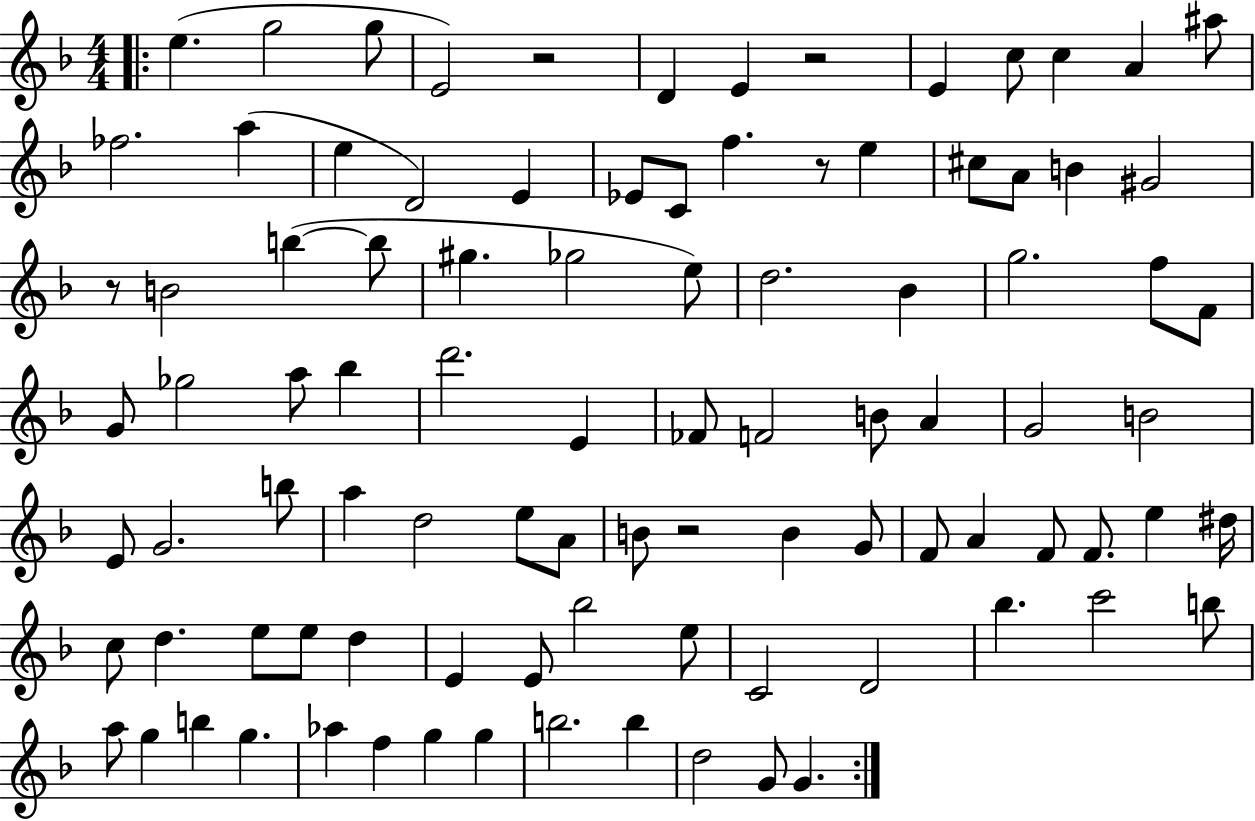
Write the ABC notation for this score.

X:1
T:
M:4/4
L:1/8
K:F
|: (e3 g4 g | E4) z4 | D2 E2 z4 | E2 c c2 A2 ^a |
_f6 (a2 | e2 D4) E2 | _E C f3 z =e2 | ^c A =B2 ^G4 |
z =B4 (=b2- =b | ^g3 _g4 e) | d6 B2 | g6 f F |
G _g4 a b2 | d'6 E2 | _F =F4 =B A2 | G4 =B4 |
E G6 =b | a2 d4 e A | =B z4 =B2 G | F A2 F F3/2 e2 ^d/2 |
c d3 e e d2 | E2 E b4 e | C4 D4 | b3 c'4 =b |
a g2 =b2 g3 | _a2 f2 g2 g2 | =b6 =b2 | d4 G G3 :|